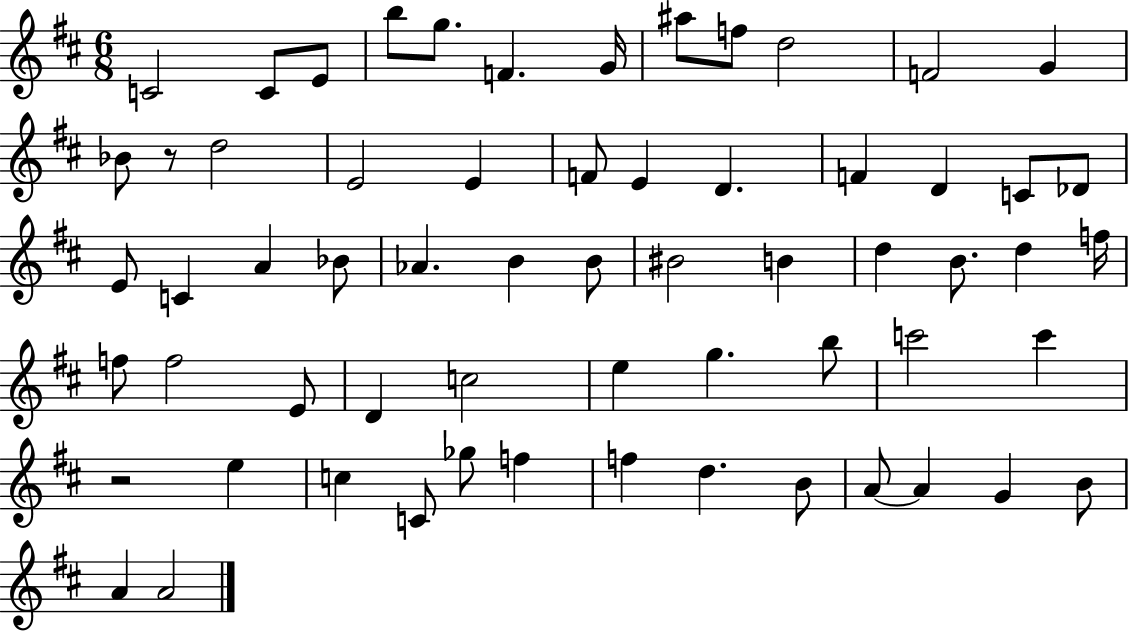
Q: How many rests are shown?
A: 2